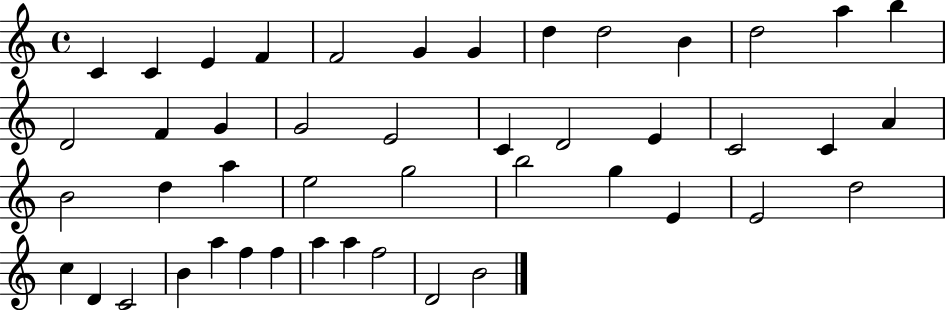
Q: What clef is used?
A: treble